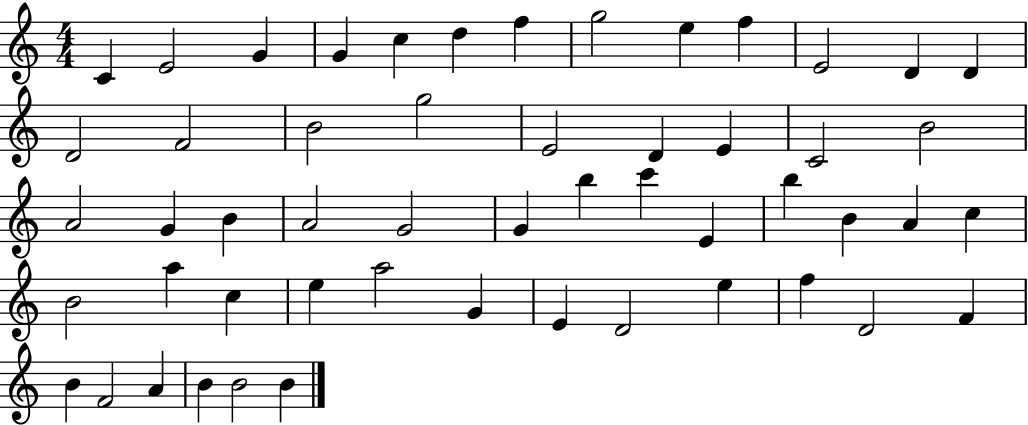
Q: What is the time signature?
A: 4/4